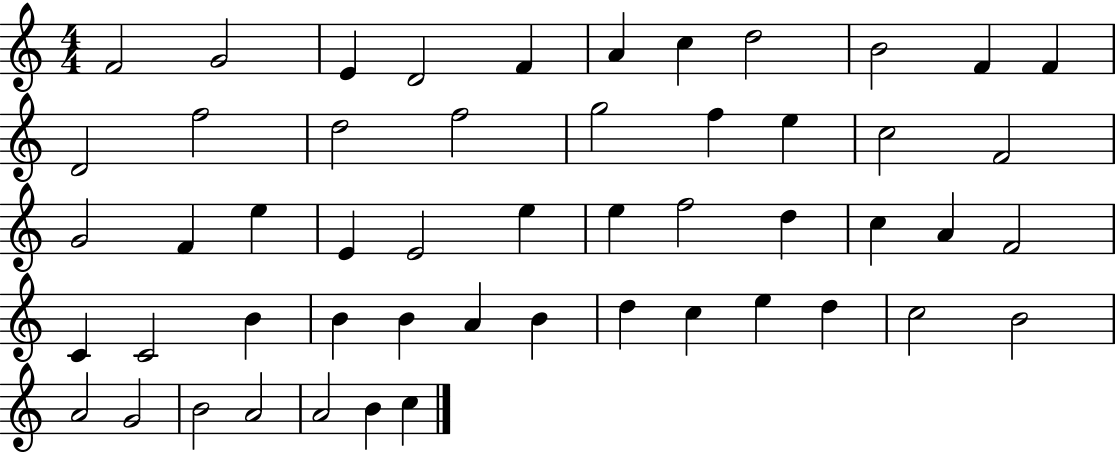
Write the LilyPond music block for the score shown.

{
  \clef treble
  \numericTimeSignature
  \time 4/4
  \key c \major
  f'2 g'2 | e'4 d'2 f'4 | a'4 c''4 d''2 | b'2 f'4 f'4 | \break d'2 f''2 | d''2 f''2 | g''2 f''4 e''4 | c''2 f'2 | \break g'2 f'4 e''4 | e'4 e'2 e''4 | e''4 f''2 d''4 | c''4 a'4 f'2 | \break c'4 c'2 b'4 | b'4 b'4 a'4 b'4 | d''4 c''4 e''4 d''4 | c''2 b'2 | \break a'2 g'2 | b'2 a'2 | a'2 b'4 c''4 | \bar "|."
}